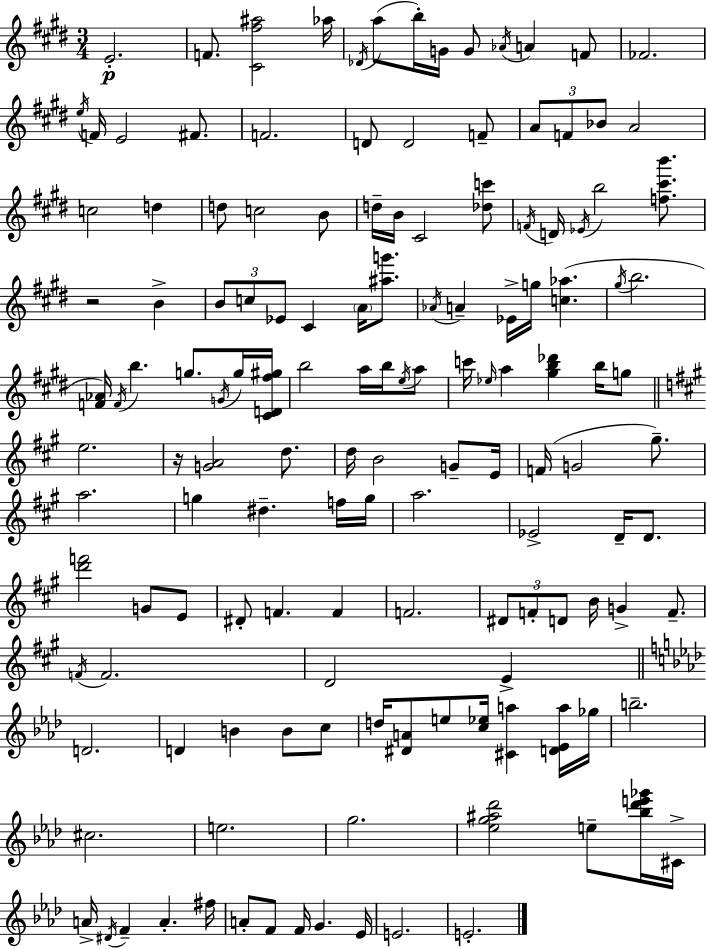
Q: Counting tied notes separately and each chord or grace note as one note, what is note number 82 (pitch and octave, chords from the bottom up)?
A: A5